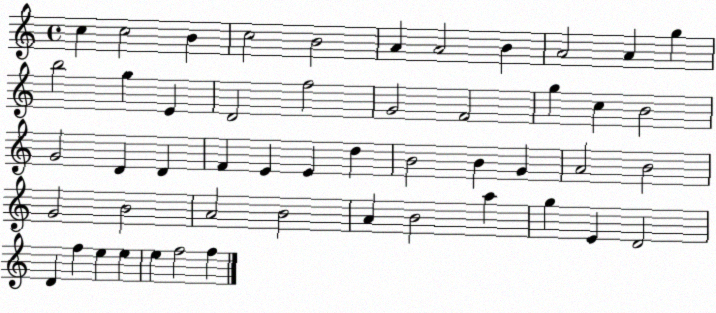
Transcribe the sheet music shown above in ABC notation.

X:1
T:
M:C
L:1/8
K:C
c2 c4 B2 | c4 B4 | A2 A4 B2 | A4 A2 g2 |
b4 g2 E2 | D4 f4 | G4 F4 | g2 c2 B4 |
G4 D2 D2 | F2 E2 E2 d2 | B4 B2 G2 | A4 B4 |
G4 B4 | A4 B4 | A2 B4 a2 | g2 E2 D4 |
D2 f2 e2 e2 | e2 f4 f2 |]